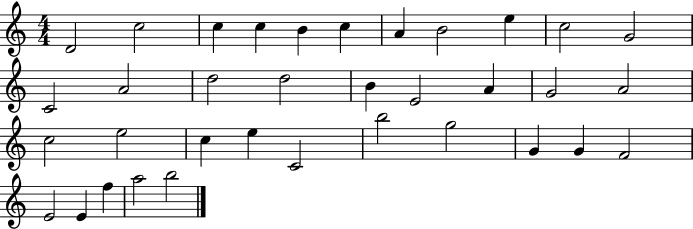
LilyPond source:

{
  \clef treble
  \numericTimeSignature
  \time 4/4
  \key c \major
  d'2 c''2 | c''4 c''4 b'4 c''4 | a'4 b'2 e''4 | c''2 g'2 | \break c'2 a'2 | d''2 d''2 | b'4 e'2 a'4 | g'2 a'2 | \break c''2 e''2 | c''4 e''4 c'2 | b''2 g''2 | g'4 g'4 f'2 | \break e'2 e'4 f''4 | a''2 b''2 | \bar "|."
}